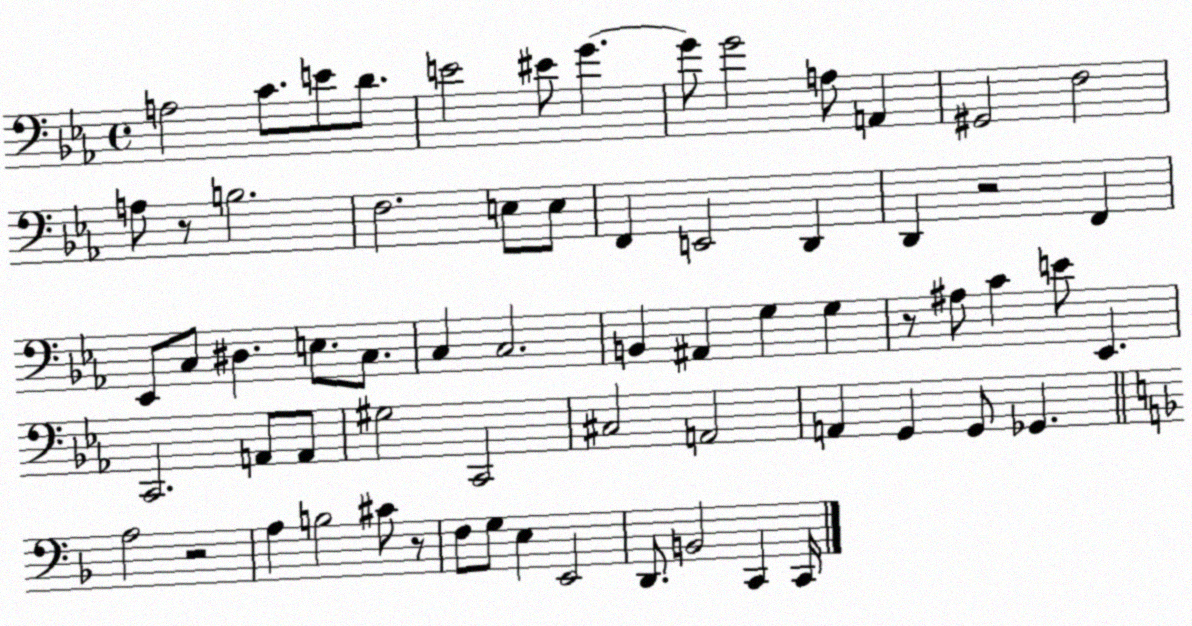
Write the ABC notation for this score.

X:1
T:
M:C
L:1/8
K:Eb clef=bass
=A,4 C3/2 =E D3/2 | =E4 ^E G3- | G G4 =A, =A,,2 | ^G,,4 F,4 |
=A, z =B,6 | F,6 =E, =E, | F,,2 =E,,4 D,,2 | D,,2 z4 F,,2 |
E,, C, ^D,3 =E,3/2 C,3/2 | C,2 C,6 | =B,,2 ^A,,2 G,2 G,2 | z ^A, C2 =E _E,,3 |
C,,6 =A,, =A,, | ^G,4 C,,4 | ^C,4 =A,,4 | =A,,2 G,,2 G,, _G,,3 ||
K:F clef=bass
A,4 z4 | A,2 =B,4 ^C z | F, G, E,2 E,,4 | D,,3/2 =B,,4 C,,2 C,,/2 |]